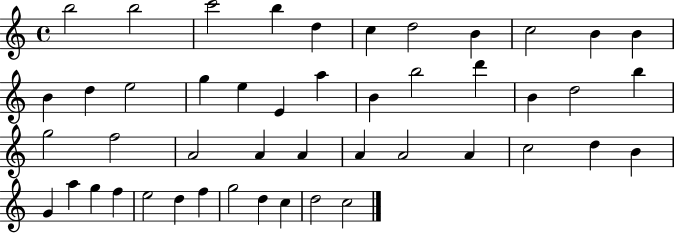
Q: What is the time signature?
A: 4/4